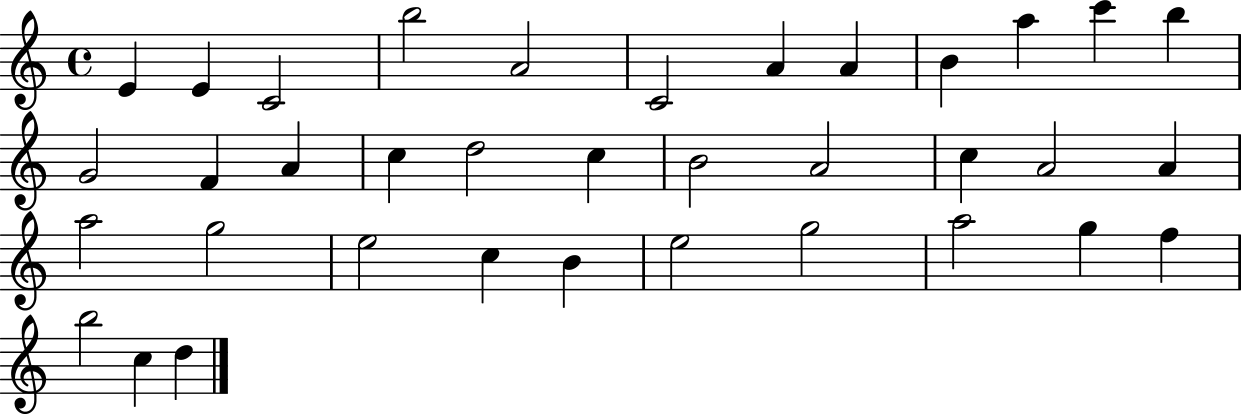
X:1
T:
M:C
L:1/8
K:C
E2 E2 C4 | b4 A4 | C4 A2 A2 | B2 a2 c'2 b2 |
G4 F2 A2 | c2 d4 c2 | B4 A4 | c2 A4 A2 |
a4 g4 | e4 c2 B2 | e4 g4 | a4 g2 f2 |
b4 c2 d2 |]